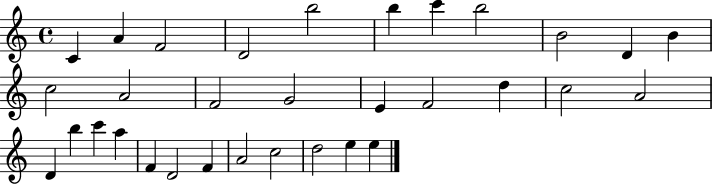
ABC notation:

X:1
T:
M:C
L:1/8
K:C
C2 A2 F4 | D4 b4 | b2 c'2 b4 | B4 D2 B2 |
c4 A4 | F4 G4 | E2 F4 d2 | c4 A4 |
D2 b2 c'2 a2 | F2 D4 F2 | A4 c4 | d4 e2 e2 |]